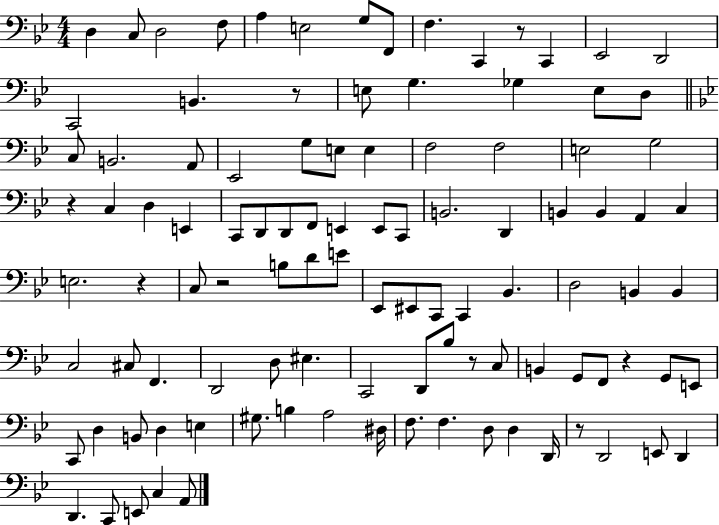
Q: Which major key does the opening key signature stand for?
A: Bb major